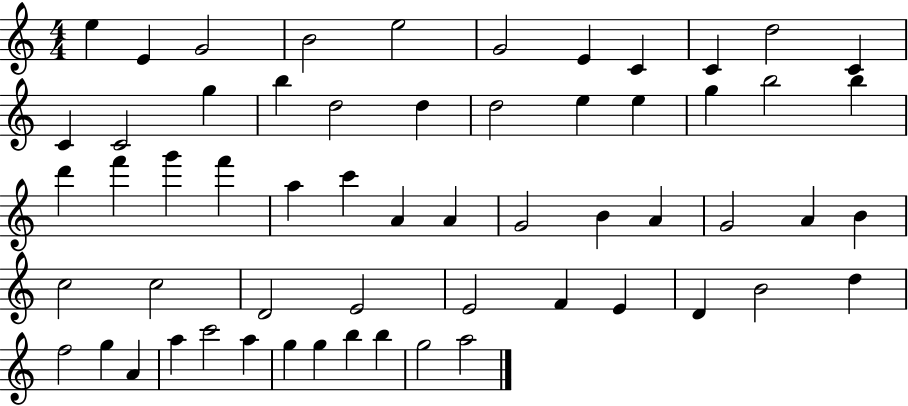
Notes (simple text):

E5/q E4/q G4/h B4/h E5/h G4/h E4/q C4/q C4/q D5/h C4/q C4/q C4/h G5/q B5/q D5/h D5/q D5/h E5/q E5/q G5/q B5/h B5/q D6/q F6/q G6/q F6/q A5/q C6/q A4/q A4/q G4/h B4/q A4/q G4/h A4/q B4/q C5/h C5/h D4/h E4/h E4/h F4/q E4/q D4/q B4/h D5/q F5/h G5/q A4/q A5/q C6/h A5/q G5/q G5/q B5/q B5/q G5/h A5/h